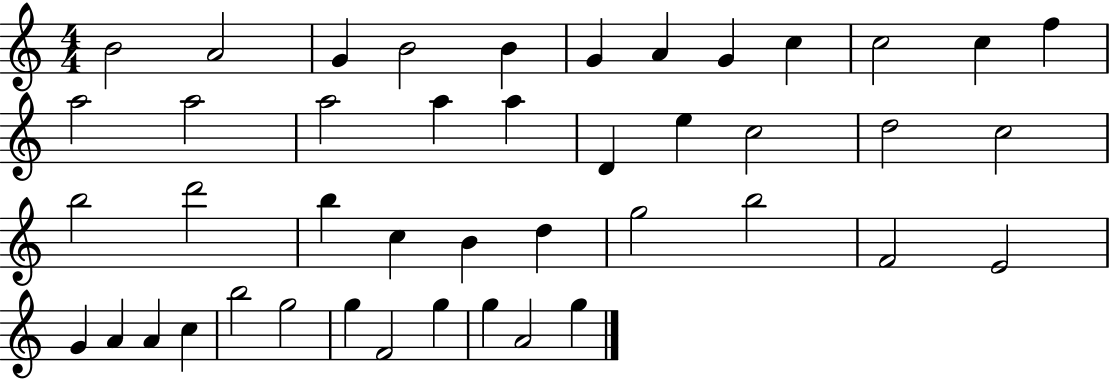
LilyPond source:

{
  \clef treble
  \numericTimeSignature
  \time 4/4
  \key c \major
  b'2 a'2 | g'4 b'2 b'4 | g'4 a'4 g'4 c''4 | c''2 c''4 f''4 | \break a''2 a''2 | a''2 a''4 a''4 | d'4 e''4 c''2 | d''2 c''2 | \break b''2 d'''2 | b''4 c''4 b'4 d''4 | g''2 b''2 | f'2 e'2 | \break g'4 a'4 a'4 c''4 | b''2 g''2 | g''4 f'2 g''4 | g''4 a'2 g''4 | \break \bar "|."
}